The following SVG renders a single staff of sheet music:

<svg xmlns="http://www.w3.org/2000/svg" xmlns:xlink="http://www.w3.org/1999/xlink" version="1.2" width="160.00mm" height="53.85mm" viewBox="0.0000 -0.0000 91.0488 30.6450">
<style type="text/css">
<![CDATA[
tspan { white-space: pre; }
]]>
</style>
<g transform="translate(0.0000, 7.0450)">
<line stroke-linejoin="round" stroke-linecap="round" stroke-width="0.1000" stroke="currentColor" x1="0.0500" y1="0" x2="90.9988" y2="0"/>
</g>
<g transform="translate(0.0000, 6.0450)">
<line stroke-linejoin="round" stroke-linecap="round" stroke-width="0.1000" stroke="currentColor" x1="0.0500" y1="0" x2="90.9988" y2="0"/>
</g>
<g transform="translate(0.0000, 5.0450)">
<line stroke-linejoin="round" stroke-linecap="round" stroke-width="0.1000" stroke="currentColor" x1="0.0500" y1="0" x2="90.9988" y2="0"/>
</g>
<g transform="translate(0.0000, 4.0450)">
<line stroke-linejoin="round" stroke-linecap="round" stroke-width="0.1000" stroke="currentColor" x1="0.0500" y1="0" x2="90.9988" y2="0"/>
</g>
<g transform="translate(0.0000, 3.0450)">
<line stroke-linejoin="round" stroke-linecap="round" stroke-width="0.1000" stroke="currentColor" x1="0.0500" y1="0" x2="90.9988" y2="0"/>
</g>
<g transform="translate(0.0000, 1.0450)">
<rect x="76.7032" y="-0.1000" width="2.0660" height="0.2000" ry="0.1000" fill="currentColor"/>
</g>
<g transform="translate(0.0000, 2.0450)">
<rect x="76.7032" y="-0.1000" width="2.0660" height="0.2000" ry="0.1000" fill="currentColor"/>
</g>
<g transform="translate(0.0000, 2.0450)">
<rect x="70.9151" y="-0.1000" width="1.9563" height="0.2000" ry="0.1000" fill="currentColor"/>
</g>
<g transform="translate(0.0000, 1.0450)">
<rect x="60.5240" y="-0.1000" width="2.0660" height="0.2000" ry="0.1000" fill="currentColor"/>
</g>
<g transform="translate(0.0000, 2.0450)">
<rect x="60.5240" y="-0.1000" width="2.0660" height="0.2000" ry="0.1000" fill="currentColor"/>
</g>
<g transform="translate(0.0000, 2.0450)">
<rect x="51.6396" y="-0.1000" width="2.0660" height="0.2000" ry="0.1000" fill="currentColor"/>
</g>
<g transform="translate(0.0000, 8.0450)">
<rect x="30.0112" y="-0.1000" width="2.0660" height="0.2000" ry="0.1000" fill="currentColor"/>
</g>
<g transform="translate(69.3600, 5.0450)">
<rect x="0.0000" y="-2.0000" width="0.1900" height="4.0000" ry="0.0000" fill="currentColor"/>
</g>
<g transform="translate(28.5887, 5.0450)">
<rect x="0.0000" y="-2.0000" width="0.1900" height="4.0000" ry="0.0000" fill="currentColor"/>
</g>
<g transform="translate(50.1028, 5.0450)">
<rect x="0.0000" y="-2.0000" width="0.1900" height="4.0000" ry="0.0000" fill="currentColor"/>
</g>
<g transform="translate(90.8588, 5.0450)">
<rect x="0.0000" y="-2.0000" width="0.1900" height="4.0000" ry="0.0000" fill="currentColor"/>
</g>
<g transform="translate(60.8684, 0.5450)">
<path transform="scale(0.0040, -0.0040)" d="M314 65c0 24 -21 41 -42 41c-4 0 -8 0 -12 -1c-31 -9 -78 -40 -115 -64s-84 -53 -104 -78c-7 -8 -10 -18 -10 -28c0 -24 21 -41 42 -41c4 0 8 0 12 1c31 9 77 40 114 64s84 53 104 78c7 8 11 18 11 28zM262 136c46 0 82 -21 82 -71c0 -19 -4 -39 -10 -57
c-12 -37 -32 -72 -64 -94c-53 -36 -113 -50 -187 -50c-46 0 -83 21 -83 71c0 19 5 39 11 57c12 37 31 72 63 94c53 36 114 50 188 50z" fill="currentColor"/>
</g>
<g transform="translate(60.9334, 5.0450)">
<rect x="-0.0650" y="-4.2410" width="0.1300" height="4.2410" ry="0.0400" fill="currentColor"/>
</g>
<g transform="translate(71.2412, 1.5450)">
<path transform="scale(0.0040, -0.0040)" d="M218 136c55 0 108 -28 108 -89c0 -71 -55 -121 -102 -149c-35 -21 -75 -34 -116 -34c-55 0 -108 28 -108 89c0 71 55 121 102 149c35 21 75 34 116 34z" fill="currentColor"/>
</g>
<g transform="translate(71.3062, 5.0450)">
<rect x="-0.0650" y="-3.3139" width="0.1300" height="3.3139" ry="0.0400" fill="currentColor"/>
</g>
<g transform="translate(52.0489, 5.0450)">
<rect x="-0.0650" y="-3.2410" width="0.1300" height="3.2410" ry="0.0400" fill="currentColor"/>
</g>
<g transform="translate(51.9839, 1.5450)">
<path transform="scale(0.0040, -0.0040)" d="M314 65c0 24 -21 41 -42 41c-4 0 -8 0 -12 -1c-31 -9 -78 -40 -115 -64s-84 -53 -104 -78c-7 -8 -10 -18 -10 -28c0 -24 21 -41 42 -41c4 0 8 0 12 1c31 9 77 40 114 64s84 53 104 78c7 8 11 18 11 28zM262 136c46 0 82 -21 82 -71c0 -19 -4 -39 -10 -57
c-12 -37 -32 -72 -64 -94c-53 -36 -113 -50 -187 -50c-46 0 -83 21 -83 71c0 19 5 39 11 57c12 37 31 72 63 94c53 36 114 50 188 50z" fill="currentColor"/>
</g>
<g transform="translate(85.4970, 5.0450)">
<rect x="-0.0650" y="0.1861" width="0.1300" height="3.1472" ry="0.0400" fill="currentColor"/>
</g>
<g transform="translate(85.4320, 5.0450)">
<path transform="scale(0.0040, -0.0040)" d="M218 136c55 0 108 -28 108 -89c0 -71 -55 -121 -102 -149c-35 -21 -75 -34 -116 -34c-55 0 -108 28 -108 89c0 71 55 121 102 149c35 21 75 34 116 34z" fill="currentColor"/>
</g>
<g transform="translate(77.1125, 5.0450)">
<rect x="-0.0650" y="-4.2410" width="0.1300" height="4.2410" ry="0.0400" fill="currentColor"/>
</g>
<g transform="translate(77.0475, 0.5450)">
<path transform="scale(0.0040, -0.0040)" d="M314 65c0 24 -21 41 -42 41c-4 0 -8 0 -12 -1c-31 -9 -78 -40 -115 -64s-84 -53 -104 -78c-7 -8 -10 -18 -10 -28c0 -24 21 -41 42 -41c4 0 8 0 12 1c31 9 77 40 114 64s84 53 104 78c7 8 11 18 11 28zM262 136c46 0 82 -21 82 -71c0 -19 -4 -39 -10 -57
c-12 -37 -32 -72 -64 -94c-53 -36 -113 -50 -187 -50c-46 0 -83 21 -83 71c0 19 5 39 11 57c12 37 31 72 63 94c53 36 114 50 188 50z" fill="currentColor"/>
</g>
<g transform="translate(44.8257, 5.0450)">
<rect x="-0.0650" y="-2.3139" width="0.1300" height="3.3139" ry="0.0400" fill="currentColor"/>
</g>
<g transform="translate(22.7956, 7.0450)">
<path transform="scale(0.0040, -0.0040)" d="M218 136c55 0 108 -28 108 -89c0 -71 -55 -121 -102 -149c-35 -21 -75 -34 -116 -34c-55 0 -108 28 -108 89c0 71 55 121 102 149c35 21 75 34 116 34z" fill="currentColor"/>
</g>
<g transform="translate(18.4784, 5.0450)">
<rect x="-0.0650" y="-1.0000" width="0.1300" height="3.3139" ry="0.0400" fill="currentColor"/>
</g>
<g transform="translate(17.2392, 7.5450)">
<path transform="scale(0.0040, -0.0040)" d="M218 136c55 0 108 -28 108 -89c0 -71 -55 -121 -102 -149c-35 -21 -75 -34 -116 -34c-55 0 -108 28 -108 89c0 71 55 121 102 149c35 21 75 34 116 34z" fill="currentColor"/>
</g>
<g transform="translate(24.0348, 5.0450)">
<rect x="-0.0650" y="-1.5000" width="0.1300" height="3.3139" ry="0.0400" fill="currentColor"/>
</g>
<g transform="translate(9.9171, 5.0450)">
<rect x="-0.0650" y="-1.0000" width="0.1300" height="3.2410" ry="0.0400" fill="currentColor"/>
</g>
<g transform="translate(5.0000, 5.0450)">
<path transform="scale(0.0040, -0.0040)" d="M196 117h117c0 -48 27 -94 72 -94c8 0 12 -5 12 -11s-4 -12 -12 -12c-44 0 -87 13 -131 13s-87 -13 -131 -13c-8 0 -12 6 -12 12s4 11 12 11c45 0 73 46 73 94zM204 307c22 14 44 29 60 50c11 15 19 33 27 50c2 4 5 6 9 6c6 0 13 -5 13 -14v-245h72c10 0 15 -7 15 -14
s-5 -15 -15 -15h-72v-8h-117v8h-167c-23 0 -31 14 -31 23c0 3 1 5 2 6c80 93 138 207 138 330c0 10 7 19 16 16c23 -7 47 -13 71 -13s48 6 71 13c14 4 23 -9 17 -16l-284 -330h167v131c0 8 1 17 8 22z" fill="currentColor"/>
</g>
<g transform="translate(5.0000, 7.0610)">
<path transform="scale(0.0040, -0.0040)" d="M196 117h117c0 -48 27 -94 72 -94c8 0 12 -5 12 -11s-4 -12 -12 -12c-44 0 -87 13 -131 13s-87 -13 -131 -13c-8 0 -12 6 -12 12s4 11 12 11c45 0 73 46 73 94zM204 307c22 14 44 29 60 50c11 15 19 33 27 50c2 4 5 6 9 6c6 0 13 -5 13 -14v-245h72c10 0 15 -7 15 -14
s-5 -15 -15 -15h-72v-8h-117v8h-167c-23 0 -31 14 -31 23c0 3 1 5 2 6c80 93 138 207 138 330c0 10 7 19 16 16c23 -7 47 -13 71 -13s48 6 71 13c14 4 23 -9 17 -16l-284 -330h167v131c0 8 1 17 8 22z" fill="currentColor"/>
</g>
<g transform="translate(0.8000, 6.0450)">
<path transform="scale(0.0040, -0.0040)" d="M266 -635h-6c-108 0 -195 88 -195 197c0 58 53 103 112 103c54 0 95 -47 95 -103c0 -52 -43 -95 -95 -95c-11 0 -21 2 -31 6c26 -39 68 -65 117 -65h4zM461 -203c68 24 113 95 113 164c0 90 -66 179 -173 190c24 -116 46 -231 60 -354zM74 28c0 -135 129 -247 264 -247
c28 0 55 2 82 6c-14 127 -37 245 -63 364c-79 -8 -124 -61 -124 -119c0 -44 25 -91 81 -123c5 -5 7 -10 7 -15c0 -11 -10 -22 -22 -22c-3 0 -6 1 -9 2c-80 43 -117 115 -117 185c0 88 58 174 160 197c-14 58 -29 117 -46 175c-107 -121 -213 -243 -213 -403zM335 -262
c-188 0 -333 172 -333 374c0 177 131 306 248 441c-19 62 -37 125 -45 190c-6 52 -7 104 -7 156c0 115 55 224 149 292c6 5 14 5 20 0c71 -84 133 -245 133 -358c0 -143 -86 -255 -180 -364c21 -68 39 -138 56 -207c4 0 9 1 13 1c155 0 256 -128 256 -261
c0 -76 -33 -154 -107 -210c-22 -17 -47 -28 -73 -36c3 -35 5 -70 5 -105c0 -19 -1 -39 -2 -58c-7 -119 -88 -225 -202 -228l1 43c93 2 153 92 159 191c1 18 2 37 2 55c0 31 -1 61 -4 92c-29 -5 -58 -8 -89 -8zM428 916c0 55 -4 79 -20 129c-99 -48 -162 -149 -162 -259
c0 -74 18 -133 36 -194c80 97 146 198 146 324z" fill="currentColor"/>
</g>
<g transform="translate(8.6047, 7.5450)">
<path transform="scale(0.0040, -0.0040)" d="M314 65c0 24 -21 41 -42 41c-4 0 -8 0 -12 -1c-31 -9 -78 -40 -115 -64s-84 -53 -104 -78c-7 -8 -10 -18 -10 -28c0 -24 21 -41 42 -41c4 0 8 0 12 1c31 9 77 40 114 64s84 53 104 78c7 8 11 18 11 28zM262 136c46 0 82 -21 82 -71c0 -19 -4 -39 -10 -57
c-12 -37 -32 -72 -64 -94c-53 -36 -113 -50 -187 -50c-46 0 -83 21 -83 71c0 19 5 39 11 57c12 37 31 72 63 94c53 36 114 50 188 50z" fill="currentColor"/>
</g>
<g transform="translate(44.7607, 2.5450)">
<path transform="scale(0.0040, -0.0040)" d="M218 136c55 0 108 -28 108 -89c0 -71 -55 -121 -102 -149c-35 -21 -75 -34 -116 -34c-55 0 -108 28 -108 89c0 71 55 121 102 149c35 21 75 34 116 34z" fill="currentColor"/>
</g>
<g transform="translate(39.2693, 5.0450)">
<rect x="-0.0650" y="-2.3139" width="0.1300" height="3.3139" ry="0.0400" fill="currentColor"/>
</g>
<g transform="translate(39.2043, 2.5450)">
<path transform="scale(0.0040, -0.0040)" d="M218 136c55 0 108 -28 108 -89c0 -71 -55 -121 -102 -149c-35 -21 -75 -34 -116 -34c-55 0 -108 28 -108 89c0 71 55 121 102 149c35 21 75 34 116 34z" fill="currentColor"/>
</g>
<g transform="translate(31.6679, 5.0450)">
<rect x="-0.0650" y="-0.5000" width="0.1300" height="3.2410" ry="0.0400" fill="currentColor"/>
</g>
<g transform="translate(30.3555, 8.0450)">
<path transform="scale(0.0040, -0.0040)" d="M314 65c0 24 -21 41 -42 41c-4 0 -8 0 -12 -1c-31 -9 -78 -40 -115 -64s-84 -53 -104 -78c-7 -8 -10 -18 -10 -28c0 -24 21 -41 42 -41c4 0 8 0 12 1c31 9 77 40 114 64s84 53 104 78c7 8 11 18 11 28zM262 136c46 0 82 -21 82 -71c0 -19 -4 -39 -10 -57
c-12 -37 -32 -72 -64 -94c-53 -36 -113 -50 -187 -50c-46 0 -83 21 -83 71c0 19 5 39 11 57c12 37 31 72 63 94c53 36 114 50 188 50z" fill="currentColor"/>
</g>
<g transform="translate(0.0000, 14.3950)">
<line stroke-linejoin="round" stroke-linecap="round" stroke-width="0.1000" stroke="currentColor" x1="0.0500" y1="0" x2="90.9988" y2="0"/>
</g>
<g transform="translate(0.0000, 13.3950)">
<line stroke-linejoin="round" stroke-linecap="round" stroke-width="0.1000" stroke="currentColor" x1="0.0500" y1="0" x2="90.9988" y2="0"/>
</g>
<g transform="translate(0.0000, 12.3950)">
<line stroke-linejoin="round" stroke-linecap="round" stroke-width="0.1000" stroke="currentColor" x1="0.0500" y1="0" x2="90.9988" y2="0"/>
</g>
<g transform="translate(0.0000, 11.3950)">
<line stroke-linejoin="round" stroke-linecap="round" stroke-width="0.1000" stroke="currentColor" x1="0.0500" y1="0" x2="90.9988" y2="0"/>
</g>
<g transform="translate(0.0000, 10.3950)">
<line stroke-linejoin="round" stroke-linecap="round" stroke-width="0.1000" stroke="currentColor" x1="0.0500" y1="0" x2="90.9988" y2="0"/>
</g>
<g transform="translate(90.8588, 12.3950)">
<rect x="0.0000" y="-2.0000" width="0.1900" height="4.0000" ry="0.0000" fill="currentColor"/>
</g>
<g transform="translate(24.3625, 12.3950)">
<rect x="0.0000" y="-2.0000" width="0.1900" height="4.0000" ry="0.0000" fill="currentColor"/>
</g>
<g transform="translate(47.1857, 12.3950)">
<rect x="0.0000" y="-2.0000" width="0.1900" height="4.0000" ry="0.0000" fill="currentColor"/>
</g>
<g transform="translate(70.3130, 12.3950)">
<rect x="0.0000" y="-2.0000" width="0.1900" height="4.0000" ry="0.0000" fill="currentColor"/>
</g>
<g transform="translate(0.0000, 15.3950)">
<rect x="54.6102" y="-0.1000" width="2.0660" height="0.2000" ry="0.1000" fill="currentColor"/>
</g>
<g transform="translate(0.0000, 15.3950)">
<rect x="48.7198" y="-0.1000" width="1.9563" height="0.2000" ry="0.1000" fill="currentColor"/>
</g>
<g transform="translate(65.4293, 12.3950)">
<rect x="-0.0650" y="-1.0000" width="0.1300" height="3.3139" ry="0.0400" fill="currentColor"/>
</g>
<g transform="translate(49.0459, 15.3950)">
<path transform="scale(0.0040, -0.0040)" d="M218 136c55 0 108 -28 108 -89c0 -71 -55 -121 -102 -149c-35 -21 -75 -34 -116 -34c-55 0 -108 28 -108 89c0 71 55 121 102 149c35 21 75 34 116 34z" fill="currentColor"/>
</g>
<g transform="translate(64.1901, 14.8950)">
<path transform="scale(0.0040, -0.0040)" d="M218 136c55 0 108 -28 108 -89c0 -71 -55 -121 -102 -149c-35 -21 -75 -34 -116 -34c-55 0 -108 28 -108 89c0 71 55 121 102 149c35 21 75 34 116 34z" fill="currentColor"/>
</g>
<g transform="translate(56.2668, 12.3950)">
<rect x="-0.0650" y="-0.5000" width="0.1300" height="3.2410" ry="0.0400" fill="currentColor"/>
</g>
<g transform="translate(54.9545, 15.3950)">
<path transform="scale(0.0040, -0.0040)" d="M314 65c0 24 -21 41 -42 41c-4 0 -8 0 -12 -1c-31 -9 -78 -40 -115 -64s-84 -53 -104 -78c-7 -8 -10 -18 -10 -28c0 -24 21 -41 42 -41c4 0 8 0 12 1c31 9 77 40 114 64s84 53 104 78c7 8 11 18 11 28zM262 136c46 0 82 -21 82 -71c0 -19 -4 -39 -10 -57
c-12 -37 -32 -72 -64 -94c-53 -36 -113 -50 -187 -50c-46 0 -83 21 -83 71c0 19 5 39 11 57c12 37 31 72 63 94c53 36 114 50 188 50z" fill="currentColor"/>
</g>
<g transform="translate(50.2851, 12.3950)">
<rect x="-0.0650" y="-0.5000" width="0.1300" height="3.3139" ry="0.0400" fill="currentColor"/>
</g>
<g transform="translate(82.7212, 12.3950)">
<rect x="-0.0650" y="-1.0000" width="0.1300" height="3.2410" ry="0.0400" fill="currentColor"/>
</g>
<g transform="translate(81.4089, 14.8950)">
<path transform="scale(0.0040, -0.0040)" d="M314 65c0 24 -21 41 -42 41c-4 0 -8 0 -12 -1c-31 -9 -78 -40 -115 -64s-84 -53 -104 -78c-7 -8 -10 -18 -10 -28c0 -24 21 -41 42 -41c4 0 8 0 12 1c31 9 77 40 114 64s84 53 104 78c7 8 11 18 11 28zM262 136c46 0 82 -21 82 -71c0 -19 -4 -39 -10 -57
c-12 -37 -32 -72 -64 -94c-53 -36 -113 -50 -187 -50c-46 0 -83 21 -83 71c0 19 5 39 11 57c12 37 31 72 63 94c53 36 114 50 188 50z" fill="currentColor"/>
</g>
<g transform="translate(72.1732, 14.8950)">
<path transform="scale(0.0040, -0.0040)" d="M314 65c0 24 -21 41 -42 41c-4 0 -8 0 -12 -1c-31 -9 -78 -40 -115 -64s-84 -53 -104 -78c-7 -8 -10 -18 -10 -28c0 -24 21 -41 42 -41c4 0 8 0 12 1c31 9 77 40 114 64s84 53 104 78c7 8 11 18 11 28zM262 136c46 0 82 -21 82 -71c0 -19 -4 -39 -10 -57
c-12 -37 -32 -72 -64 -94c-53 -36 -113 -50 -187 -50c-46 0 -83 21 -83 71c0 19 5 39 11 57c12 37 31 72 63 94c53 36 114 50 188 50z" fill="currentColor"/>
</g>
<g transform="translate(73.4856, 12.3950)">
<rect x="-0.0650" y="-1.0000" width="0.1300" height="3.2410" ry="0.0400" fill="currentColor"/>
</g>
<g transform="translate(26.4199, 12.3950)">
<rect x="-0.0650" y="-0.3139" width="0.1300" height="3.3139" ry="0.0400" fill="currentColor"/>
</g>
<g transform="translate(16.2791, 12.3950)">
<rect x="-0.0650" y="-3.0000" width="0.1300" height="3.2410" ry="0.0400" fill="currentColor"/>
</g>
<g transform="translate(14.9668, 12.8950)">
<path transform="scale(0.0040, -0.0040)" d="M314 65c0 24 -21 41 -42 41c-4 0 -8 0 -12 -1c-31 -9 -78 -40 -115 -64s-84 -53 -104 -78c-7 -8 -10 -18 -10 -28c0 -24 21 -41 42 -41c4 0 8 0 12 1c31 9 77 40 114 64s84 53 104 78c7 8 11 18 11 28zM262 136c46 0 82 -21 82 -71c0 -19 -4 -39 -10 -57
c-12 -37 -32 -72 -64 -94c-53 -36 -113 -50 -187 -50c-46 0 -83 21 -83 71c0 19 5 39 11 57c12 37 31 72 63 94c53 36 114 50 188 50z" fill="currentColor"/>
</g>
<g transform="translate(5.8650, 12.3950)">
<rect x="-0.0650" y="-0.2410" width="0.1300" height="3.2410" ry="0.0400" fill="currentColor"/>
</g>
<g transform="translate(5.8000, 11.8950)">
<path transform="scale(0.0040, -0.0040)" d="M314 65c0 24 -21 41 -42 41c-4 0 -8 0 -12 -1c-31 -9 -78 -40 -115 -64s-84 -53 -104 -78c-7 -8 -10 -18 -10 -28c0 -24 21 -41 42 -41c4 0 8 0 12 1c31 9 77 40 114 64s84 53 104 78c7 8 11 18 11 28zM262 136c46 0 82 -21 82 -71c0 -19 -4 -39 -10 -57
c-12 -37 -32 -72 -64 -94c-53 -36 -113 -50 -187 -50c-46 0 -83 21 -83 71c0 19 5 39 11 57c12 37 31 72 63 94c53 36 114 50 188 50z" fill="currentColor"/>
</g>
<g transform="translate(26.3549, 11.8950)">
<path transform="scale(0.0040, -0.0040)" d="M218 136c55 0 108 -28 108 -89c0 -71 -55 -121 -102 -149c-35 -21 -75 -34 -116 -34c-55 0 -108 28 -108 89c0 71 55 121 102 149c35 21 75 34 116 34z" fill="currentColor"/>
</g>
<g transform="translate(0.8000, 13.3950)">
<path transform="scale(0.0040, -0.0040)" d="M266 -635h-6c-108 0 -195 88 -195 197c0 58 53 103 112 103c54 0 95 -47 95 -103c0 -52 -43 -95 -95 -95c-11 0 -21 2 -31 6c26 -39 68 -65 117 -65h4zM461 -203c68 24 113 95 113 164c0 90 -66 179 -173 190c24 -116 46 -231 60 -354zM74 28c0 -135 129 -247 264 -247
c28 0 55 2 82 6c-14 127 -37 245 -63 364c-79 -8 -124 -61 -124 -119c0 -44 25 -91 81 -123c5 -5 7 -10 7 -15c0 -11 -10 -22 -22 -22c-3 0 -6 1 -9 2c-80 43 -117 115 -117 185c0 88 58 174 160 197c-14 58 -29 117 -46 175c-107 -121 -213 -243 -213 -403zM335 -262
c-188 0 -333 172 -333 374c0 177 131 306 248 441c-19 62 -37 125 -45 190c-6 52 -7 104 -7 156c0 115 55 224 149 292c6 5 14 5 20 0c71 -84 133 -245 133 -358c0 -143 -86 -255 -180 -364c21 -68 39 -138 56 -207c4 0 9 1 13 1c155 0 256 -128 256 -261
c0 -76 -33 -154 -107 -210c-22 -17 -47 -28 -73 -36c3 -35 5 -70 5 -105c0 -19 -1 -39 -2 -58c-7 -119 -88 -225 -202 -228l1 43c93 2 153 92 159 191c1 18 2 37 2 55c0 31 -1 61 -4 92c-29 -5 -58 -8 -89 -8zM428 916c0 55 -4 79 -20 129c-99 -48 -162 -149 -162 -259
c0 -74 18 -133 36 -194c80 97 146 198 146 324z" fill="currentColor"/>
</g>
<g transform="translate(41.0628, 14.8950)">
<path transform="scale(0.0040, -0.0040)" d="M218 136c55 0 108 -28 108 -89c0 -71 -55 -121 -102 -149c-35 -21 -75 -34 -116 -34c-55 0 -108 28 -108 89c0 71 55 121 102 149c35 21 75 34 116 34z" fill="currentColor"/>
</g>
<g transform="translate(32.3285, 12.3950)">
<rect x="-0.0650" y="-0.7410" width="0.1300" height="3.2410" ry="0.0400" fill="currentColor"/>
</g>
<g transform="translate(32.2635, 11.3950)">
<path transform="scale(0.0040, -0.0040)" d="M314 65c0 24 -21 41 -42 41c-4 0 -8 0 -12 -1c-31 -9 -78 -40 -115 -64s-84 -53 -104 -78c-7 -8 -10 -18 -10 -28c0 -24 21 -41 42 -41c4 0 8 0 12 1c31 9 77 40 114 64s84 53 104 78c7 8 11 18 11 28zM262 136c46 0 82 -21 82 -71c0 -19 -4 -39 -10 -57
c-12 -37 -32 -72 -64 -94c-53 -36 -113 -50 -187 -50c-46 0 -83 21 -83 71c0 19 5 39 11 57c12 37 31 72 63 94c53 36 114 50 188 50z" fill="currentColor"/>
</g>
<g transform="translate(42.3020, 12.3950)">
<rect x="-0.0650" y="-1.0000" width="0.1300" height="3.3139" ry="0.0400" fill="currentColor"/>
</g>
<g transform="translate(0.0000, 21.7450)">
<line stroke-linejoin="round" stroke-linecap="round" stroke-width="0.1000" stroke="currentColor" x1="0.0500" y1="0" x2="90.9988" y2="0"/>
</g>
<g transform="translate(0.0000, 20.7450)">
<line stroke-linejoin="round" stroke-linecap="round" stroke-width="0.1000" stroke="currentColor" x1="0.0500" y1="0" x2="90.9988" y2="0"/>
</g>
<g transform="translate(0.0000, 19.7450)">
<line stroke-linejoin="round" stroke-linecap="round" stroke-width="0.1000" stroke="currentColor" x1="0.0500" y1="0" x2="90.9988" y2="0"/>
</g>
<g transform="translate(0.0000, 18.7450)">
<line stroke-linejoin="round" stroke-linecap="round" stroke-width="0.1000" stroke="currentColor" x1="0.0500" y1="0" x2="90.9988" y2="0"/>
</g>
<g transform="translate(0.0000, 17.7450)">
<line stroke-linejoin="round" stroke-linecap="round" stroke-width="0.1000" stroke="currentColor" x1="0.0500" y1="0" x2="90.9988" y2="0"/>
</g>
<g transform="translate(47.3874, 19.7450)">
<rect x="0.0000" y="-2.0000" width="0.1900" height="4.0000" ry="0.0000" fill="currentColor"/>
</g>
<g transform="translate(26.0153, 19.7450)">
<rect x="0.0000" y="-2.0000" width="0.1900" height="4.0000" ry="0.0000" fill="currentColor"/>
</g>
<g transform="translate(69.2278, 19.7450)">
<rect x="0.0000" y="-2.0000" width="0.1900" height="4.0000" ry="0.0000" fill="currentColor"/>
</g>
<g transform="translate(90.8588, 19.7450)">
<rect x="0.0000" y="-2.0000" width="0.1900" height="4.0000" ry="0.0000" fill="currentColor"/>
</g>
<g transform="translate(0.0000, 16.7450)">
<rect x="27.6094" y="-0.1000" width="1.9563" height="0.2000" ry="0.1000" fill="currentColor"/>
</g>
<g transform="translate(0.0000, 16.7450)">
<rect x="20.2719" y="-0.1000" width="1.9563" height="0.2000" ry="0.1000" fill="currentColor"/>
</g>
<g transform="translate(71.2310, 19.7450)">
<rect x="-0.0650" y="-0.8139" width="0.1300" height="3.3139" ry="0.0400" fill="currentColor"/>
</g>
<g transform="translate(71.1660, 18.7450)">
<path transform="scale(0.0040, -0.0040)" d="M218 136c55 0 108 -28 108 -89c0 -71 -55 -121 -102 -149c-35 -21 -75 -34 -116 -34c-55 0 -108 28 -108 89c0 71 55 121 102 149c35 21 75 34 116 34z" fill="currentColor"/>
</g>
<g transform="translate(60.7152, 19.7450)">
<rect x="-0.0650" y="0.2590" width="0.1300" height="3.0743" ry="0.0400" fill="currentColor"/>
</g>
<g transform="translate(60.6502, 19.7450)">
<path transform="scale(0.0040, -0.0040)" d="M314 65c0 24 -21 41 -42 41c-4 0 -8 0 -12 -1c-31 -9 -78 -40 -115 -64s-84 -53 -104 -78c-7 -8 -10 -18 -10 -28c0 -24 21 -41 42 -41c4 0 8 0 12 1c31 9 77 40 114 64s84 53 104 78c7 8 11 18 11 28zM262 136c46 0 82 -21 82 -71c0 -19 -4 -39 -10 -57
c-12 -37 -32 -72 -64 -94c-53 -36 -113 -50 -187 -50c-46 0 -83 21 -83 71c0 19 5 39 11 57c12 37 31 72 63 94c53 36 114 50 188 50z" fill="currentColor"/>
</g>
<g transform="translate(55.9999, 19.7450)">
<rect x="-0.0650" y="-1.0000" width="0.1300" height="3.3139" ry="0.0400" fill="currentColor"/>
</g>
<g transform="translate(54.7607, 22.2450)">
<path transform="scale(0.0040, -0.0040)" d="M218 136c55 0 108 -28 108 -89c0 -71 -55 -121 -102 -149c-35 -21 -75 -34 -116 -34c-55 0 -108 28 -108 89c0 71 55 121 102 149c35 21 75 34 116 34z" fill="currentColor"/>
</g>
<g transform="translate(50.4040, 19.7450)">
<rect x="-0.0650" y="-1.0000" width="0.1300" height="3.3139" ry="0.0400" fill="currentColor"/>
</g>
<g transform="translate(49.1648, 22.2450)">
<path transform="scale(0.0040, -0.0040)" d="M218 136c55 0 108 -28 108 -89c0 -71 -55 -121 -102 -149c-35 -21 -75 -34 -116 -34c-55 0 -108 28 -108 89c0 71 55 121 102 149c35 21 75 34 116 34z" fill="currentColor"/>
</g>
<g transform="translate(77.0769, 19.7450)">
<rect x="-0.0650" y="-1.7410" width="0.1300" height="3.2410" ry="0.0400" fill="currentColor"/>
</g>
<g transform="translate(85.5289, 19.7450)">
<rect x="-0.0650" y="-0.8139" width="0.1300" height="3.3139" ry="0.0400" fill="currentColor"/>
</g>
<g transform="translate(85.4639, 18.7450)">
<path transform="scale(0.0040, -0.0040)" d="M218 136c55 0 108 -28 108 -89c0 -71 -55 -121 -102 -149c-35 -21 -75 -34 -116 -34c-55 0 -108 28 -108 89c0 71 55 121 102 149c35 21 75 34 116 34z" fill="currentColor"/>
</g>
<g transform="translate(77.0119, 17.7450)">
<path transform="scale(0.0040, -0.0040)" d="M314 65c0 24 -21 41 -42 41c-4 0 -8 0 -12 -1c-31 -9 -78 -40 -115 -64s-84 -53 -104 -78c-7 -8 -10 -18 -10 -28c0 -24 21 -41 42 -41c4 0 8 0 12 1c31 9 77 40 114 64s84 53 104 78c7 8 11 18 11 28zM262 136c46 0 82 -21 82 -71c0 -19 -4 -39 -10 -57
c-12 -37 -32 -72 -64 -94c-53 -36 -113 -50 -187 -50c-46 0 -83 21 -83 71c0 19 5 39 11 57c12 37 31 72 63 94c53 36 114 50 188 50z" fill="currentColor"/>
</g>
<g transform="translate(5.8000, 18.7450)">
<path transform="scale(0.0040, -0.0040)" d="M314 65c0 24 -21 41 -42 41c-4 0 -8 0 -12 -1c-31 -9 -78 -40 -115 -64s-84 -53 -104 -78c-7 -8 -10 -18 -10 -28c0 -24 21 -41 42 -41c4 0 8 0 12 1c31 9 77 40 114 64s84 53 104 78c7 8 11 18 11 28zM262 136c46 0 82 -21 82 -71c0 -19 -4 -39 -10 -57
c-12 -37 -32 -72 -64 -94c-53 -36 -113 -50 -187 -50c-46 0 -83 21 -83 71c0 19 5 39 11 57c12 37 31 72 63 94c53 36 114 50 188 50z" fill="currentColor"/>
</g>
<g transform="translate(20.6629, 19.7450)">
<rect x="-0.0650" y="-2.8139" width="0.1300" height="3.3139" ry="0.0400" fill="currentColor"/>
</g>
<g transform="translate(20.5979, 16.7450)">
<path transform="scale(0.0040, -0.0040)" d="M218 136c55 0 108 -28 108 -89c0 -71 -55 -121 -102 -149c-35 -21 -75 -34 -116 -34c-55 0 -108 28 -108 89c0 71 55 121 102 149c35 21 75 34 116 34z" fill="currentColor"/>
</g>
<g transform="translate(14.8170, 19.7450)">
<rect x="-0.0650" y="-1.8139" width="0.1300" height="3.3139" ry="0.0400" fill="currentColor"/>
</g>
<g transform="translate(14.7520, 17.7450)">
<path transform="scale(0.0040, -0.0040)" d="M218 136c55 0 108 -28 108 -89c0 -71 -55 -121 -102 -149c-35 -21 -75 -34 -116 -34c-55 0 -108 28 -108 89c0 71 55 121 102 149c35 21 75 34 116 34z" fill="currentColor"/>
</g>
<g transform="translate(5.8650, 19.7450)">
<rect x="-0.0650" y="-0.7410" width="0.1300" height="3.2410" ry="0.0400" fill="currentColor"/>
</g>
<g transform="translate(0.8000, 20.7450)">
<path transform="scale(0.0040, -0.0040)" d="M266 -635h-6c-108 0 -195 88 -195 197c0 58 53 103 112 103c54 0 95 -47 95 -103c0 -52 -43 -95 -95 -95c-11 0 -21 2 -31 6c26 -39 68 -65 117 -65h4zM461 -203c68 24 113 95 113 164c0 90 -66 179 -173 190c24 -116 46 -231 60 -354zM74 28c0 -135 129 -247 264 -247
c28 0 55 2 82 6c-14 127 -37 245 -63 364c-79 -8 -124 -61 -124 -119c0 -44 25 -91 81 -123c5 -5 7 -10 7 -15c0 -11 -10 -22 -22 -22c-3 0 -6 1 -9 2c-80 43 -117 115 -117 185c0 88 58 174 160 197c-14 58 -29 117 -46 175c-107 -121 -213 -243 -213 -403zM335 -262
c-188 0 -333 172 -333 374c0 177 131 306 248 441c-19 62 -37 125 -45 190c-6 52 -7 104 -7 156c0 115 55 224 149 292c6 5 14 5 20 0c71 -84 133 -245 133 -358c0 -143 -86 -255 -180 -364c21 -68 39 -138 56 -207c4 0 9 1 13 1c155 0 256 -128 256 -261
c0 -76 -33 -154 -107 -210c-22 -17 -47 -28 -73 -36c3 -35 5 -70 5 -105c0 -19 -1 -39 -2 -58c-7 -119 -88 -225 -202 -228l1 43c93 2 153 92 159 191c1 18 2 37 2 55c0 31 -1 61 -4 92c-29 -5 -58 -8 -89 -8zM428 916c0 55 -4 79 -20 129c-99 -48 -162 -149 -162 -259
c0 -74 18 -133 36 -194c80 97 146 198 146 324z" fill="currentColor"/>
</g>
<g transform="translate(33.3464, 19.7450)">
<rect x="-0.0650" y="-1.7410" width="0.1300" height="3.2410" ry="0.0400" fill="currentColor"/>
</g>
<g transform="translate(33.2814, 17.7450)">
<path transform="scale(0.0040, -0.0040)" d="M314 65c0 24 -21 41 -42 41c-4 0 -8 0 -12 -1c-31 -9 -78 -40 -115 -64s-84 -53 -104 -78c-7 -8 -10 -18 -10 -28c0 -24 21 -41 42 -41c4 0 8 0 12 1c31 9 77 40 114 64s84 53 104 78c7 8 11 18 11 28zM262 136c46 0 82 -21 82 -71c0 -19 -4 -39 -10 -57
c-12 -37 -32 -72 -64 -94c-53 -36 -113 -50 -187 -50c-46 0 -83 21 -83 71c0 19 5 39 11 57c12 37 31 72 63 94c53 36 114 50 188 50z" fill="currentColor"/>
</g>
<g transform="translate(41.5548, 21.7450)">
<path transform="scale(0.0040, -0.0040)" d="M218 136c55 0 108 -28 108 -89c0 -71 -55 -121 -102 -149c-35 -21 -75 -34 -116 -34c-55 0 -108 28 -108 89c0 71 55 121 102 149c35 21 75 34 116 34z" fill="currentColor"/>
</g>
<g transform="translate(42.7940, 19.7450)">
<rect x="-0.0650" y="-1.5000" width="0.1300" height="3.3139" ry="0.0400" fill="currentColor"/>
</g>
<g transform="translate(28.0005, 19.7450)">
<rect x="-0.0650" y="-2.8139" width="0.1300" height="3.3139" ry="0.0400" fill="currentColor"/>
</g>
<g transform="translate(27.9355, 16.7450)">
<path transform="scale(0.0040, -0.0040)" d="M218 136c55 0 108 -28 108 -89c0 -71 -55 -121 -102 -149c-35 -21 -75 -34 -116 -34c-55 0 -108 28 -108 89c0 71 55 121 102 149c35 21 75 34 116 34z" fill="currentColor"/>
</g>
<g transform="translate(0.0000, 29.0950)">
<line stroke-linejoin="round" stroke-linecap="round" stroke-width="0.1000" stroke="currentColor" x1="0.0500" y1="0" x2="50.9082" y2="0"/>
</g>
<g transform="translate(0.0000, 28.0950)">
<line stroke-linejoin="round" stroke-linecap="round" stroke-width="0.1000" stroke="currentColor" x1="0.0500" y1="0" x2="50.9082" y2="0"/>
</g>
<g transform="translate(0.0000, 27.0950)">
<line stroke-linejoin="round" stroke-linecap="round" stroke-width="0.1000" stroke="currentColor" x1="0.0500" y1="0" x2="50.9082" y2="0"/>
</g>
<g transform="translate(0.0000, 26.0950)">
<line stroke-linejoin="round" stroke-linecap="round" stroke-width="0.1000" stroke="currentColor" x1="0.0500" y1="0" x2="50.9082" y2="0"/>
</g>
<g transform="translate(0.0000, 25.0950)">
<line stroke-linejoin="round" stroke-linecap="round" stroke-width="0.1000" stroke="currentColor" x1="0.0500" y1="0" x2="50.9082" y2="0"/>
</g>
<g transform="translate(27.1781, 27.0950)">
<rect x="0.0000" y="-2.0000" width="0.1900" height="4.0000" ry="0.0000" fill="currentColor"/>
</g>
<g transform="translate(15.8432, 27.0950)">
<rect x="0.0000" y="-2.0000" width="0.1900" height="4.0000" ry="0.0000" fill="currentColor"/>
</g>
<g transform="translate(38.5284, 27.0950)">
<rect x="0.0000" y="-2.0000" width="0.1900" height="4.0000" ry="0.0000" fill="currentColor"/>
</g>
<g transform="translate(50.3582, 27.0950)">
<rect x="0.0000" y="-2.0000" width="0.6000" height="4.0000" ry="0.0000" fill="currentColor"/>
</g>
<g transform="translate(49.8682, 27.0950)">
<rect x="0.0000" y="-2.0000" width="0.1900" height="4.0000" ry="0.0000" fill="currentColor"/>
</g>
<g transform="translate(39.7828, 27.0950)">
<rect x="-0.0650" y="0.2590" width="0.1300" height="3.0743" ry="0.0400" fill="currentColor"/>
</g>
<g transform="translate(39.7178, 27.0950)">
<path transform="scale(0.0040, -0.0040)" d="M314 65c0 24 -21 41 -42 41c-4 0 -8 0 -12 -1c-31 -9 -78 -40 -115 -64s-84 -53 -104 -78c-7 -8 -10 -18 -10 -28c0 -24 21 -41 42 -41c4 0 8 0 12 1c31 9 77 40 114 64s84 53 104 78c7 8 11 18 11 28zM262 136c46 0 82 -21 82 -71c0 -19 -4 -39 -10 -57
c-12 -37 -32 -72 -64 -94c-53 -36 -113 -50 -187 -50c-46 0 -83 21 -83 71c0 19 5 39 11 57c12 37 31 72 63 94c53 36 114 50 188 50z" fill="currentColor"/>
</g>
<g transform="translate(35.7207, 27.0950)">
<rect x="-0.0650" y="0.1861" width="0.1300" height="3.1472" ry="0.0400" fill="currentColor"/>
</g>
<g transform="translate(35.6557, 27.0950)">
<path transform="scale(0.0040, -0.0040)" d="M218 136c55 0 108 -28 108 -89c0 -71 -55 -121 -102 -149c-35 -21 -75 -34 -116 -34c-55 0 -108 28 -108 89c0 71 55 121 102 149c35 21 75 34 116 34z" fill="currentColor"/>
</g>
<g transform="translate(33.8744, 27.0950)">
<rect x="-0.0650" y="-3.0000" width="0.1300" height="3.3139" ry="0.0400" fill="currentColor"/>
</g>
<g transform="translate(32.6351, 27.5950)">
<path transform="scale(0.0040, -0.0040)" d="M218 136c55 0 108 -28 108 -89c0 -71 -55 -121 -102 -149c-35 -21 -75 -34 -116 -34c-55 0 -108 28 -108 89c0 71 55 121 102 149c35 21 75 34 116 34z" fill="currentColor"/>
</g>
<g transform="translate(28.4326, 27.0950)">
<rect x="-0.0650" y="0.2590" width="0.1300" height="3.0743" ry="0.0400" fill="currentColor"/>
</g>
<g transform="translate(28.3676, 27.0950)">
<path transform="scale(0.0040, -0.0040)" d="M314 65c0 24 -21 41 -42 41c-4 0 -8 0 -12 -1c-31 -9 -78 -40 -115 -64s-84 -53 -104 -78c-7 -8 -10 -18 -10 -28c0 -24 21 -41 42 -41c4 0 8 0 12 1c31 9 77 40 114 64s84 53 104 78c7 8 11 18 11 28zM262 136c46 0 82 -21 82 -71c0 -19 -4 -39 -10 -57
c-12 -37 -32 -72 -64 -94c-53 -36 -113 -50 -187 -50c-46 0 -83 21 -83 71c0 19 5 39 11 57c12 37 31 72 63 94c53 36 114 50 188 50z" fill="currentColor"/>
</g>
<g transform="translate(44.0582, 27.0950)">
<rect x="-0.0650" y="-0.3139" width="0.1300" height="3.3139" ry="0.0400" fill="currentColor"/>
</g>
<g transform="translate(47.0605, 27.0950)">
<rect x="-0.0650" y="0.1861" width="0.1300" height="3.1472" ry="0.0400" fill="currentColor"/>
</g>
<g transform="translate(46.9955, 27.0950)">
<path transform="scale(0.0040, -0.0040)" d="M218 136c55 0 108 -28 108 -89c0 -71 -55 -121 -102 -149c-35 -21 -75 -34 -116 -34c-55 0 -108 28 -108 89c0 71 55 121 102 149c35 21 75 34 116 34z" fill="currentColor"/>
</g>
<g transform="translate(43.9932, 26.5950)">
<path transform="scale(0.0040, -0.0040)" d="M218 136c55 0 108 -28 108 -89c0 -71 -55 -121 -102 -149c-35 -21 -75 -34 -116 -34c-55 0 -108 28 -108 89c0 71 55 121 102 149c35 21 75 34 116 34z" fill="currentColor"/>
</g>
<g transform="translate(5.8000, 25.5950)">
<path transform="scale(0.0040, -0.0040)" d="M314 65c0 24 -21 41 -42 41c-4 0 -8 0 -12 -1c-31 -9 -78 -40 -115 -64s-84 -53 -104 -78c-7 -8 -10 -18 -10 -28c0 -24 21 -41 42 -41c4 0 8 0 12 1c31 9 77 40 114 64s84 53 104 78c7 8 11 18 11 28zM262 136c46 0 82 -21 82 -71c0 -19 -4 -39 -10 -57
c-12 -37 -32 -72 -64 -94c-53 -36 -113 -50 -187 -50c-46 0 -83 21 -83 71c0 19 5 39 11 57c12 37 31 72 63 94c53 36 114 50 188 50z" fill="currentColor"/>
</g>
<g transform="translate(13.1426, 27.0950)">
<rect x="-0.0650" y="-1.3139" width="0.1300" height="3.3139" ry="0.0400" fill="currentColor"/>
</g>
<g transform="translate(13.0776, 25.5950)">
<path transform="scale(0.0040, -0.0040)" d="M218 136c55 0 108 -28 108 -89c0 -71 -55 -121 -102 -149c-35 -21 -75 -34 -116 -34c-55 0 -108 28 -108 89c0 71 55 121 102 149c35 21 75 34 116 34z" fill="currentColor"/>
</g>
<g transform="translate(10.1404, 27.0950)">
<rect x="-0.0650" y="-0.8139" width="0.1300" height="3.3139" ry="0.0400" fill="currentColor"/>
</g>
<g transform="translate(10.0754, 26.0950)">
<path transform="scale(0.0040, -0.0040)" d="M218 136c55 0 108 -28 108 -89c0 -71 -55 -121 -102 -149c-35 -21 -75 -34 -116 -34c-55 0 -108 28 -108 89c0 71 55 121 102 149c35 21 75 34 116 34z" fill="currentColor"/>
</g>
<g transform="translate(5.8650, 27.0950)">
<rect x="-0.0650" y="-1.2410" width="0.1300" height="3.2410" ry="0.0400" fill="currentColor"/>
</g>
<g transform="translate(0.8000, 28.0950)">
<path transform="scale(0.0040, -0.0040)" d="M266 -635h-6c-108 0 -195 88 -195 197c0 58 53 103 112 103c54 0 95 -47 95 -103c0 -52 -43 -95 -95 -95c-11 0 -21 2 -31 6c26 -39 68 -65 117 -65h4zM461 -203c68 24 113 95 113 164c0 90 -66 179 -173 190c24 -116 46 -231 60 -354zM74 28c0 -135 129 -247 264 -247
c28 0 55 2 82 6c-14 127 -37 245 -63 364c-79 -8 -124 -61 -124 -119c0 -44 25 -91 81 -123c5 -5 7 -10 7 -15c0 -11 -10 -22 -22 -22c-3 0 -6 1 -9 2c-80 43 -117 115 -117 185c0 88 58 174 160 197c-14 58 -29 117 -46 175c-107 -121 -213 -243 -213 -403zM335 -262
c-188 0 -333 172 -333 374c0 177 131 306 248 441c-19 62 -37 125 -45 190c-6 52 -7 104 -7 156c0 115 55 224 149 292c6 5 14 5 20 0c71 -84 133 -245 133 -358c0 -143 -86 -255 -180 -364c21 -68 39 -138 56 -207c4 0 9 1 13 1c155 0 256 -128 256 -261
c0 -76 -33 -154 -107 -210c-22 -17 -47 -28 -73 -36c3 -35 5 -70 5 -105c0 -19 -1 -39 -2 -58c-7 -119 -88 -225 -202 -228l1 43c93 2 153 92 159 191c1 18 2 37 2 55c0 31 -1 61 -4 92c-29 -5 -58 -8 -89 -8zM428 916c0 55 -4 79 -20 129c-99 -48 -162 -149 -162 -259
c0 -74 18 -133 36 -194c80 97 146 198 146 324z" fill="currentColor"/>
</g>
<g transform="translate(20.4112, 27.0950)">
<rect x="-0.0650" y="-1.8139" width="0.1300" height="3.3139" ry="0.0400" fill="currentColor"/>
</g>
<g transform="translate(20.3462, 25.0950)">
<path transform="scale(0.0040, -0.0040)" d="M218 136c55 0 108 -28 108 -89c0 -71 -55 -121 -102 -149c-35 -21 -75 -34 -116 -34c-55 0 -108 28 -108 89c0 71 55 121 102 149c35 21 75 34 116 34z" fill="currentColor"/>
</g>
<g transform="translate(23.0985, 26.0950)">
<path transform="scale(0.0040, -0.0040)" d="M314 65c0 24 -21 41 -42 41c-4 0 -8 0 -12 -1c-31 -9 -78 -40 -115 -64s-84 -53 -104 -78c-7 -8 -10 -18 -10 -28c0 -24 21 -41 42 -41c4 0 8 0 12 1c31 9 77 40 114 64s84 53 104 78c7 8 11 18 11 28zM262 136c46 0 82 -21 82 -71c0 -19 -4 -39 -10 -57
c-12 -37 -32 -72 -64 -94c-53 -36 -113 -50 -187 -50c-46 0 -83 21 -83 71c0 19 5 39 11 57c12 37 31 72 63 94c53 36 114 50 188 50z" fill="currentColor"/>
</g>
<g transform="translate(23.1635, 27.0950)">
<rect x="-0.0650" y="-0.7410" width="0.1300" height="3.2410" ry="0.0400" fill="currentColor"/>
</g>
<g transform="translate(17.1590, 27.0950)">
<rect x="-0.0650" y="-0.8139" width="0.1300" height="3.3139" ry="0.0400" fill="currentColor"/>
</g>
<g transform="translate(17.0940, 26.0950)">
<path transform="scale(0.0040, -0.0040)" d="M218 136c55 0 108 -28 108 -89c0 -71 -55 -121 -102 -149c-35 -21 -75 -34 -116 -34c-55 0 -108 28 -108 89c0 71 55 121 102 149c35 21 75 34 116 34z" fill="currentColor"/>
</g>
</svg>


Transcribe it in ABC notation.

X:1
T:
M:4/4
L:1/8
K:C
D4 D2 E2 | C4 g2 g2 | b4 d'4 | b2 d'4 B2 |
c4 A4 | c2 d4 D2 | C2 C4 D2 | D4 D4 |
d4 f2 a2 | a2 f4 E2 | D2 D2 B4 | d2 f4 d2 |
e4 d2 e2 | d2 f2 d4 | B4 A2 B2 | B4 c2 B2 |]